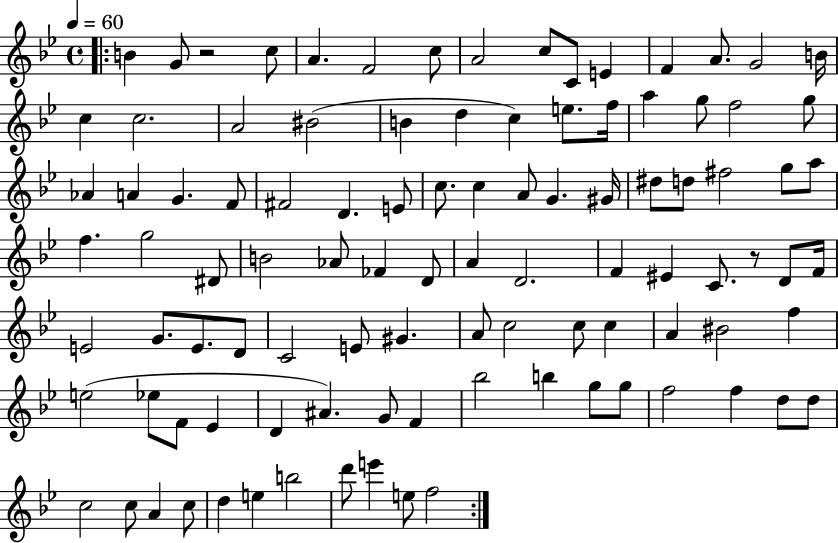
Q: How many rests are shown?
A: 2